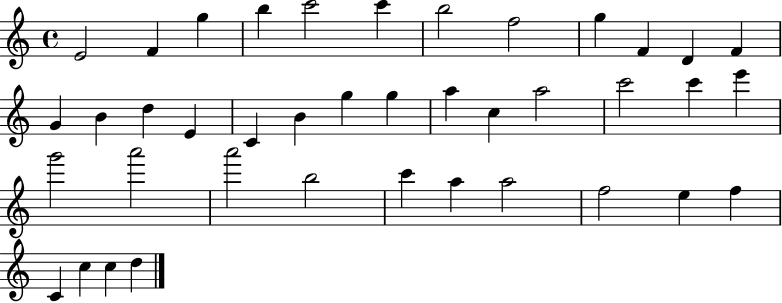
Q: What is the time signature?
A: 4/4